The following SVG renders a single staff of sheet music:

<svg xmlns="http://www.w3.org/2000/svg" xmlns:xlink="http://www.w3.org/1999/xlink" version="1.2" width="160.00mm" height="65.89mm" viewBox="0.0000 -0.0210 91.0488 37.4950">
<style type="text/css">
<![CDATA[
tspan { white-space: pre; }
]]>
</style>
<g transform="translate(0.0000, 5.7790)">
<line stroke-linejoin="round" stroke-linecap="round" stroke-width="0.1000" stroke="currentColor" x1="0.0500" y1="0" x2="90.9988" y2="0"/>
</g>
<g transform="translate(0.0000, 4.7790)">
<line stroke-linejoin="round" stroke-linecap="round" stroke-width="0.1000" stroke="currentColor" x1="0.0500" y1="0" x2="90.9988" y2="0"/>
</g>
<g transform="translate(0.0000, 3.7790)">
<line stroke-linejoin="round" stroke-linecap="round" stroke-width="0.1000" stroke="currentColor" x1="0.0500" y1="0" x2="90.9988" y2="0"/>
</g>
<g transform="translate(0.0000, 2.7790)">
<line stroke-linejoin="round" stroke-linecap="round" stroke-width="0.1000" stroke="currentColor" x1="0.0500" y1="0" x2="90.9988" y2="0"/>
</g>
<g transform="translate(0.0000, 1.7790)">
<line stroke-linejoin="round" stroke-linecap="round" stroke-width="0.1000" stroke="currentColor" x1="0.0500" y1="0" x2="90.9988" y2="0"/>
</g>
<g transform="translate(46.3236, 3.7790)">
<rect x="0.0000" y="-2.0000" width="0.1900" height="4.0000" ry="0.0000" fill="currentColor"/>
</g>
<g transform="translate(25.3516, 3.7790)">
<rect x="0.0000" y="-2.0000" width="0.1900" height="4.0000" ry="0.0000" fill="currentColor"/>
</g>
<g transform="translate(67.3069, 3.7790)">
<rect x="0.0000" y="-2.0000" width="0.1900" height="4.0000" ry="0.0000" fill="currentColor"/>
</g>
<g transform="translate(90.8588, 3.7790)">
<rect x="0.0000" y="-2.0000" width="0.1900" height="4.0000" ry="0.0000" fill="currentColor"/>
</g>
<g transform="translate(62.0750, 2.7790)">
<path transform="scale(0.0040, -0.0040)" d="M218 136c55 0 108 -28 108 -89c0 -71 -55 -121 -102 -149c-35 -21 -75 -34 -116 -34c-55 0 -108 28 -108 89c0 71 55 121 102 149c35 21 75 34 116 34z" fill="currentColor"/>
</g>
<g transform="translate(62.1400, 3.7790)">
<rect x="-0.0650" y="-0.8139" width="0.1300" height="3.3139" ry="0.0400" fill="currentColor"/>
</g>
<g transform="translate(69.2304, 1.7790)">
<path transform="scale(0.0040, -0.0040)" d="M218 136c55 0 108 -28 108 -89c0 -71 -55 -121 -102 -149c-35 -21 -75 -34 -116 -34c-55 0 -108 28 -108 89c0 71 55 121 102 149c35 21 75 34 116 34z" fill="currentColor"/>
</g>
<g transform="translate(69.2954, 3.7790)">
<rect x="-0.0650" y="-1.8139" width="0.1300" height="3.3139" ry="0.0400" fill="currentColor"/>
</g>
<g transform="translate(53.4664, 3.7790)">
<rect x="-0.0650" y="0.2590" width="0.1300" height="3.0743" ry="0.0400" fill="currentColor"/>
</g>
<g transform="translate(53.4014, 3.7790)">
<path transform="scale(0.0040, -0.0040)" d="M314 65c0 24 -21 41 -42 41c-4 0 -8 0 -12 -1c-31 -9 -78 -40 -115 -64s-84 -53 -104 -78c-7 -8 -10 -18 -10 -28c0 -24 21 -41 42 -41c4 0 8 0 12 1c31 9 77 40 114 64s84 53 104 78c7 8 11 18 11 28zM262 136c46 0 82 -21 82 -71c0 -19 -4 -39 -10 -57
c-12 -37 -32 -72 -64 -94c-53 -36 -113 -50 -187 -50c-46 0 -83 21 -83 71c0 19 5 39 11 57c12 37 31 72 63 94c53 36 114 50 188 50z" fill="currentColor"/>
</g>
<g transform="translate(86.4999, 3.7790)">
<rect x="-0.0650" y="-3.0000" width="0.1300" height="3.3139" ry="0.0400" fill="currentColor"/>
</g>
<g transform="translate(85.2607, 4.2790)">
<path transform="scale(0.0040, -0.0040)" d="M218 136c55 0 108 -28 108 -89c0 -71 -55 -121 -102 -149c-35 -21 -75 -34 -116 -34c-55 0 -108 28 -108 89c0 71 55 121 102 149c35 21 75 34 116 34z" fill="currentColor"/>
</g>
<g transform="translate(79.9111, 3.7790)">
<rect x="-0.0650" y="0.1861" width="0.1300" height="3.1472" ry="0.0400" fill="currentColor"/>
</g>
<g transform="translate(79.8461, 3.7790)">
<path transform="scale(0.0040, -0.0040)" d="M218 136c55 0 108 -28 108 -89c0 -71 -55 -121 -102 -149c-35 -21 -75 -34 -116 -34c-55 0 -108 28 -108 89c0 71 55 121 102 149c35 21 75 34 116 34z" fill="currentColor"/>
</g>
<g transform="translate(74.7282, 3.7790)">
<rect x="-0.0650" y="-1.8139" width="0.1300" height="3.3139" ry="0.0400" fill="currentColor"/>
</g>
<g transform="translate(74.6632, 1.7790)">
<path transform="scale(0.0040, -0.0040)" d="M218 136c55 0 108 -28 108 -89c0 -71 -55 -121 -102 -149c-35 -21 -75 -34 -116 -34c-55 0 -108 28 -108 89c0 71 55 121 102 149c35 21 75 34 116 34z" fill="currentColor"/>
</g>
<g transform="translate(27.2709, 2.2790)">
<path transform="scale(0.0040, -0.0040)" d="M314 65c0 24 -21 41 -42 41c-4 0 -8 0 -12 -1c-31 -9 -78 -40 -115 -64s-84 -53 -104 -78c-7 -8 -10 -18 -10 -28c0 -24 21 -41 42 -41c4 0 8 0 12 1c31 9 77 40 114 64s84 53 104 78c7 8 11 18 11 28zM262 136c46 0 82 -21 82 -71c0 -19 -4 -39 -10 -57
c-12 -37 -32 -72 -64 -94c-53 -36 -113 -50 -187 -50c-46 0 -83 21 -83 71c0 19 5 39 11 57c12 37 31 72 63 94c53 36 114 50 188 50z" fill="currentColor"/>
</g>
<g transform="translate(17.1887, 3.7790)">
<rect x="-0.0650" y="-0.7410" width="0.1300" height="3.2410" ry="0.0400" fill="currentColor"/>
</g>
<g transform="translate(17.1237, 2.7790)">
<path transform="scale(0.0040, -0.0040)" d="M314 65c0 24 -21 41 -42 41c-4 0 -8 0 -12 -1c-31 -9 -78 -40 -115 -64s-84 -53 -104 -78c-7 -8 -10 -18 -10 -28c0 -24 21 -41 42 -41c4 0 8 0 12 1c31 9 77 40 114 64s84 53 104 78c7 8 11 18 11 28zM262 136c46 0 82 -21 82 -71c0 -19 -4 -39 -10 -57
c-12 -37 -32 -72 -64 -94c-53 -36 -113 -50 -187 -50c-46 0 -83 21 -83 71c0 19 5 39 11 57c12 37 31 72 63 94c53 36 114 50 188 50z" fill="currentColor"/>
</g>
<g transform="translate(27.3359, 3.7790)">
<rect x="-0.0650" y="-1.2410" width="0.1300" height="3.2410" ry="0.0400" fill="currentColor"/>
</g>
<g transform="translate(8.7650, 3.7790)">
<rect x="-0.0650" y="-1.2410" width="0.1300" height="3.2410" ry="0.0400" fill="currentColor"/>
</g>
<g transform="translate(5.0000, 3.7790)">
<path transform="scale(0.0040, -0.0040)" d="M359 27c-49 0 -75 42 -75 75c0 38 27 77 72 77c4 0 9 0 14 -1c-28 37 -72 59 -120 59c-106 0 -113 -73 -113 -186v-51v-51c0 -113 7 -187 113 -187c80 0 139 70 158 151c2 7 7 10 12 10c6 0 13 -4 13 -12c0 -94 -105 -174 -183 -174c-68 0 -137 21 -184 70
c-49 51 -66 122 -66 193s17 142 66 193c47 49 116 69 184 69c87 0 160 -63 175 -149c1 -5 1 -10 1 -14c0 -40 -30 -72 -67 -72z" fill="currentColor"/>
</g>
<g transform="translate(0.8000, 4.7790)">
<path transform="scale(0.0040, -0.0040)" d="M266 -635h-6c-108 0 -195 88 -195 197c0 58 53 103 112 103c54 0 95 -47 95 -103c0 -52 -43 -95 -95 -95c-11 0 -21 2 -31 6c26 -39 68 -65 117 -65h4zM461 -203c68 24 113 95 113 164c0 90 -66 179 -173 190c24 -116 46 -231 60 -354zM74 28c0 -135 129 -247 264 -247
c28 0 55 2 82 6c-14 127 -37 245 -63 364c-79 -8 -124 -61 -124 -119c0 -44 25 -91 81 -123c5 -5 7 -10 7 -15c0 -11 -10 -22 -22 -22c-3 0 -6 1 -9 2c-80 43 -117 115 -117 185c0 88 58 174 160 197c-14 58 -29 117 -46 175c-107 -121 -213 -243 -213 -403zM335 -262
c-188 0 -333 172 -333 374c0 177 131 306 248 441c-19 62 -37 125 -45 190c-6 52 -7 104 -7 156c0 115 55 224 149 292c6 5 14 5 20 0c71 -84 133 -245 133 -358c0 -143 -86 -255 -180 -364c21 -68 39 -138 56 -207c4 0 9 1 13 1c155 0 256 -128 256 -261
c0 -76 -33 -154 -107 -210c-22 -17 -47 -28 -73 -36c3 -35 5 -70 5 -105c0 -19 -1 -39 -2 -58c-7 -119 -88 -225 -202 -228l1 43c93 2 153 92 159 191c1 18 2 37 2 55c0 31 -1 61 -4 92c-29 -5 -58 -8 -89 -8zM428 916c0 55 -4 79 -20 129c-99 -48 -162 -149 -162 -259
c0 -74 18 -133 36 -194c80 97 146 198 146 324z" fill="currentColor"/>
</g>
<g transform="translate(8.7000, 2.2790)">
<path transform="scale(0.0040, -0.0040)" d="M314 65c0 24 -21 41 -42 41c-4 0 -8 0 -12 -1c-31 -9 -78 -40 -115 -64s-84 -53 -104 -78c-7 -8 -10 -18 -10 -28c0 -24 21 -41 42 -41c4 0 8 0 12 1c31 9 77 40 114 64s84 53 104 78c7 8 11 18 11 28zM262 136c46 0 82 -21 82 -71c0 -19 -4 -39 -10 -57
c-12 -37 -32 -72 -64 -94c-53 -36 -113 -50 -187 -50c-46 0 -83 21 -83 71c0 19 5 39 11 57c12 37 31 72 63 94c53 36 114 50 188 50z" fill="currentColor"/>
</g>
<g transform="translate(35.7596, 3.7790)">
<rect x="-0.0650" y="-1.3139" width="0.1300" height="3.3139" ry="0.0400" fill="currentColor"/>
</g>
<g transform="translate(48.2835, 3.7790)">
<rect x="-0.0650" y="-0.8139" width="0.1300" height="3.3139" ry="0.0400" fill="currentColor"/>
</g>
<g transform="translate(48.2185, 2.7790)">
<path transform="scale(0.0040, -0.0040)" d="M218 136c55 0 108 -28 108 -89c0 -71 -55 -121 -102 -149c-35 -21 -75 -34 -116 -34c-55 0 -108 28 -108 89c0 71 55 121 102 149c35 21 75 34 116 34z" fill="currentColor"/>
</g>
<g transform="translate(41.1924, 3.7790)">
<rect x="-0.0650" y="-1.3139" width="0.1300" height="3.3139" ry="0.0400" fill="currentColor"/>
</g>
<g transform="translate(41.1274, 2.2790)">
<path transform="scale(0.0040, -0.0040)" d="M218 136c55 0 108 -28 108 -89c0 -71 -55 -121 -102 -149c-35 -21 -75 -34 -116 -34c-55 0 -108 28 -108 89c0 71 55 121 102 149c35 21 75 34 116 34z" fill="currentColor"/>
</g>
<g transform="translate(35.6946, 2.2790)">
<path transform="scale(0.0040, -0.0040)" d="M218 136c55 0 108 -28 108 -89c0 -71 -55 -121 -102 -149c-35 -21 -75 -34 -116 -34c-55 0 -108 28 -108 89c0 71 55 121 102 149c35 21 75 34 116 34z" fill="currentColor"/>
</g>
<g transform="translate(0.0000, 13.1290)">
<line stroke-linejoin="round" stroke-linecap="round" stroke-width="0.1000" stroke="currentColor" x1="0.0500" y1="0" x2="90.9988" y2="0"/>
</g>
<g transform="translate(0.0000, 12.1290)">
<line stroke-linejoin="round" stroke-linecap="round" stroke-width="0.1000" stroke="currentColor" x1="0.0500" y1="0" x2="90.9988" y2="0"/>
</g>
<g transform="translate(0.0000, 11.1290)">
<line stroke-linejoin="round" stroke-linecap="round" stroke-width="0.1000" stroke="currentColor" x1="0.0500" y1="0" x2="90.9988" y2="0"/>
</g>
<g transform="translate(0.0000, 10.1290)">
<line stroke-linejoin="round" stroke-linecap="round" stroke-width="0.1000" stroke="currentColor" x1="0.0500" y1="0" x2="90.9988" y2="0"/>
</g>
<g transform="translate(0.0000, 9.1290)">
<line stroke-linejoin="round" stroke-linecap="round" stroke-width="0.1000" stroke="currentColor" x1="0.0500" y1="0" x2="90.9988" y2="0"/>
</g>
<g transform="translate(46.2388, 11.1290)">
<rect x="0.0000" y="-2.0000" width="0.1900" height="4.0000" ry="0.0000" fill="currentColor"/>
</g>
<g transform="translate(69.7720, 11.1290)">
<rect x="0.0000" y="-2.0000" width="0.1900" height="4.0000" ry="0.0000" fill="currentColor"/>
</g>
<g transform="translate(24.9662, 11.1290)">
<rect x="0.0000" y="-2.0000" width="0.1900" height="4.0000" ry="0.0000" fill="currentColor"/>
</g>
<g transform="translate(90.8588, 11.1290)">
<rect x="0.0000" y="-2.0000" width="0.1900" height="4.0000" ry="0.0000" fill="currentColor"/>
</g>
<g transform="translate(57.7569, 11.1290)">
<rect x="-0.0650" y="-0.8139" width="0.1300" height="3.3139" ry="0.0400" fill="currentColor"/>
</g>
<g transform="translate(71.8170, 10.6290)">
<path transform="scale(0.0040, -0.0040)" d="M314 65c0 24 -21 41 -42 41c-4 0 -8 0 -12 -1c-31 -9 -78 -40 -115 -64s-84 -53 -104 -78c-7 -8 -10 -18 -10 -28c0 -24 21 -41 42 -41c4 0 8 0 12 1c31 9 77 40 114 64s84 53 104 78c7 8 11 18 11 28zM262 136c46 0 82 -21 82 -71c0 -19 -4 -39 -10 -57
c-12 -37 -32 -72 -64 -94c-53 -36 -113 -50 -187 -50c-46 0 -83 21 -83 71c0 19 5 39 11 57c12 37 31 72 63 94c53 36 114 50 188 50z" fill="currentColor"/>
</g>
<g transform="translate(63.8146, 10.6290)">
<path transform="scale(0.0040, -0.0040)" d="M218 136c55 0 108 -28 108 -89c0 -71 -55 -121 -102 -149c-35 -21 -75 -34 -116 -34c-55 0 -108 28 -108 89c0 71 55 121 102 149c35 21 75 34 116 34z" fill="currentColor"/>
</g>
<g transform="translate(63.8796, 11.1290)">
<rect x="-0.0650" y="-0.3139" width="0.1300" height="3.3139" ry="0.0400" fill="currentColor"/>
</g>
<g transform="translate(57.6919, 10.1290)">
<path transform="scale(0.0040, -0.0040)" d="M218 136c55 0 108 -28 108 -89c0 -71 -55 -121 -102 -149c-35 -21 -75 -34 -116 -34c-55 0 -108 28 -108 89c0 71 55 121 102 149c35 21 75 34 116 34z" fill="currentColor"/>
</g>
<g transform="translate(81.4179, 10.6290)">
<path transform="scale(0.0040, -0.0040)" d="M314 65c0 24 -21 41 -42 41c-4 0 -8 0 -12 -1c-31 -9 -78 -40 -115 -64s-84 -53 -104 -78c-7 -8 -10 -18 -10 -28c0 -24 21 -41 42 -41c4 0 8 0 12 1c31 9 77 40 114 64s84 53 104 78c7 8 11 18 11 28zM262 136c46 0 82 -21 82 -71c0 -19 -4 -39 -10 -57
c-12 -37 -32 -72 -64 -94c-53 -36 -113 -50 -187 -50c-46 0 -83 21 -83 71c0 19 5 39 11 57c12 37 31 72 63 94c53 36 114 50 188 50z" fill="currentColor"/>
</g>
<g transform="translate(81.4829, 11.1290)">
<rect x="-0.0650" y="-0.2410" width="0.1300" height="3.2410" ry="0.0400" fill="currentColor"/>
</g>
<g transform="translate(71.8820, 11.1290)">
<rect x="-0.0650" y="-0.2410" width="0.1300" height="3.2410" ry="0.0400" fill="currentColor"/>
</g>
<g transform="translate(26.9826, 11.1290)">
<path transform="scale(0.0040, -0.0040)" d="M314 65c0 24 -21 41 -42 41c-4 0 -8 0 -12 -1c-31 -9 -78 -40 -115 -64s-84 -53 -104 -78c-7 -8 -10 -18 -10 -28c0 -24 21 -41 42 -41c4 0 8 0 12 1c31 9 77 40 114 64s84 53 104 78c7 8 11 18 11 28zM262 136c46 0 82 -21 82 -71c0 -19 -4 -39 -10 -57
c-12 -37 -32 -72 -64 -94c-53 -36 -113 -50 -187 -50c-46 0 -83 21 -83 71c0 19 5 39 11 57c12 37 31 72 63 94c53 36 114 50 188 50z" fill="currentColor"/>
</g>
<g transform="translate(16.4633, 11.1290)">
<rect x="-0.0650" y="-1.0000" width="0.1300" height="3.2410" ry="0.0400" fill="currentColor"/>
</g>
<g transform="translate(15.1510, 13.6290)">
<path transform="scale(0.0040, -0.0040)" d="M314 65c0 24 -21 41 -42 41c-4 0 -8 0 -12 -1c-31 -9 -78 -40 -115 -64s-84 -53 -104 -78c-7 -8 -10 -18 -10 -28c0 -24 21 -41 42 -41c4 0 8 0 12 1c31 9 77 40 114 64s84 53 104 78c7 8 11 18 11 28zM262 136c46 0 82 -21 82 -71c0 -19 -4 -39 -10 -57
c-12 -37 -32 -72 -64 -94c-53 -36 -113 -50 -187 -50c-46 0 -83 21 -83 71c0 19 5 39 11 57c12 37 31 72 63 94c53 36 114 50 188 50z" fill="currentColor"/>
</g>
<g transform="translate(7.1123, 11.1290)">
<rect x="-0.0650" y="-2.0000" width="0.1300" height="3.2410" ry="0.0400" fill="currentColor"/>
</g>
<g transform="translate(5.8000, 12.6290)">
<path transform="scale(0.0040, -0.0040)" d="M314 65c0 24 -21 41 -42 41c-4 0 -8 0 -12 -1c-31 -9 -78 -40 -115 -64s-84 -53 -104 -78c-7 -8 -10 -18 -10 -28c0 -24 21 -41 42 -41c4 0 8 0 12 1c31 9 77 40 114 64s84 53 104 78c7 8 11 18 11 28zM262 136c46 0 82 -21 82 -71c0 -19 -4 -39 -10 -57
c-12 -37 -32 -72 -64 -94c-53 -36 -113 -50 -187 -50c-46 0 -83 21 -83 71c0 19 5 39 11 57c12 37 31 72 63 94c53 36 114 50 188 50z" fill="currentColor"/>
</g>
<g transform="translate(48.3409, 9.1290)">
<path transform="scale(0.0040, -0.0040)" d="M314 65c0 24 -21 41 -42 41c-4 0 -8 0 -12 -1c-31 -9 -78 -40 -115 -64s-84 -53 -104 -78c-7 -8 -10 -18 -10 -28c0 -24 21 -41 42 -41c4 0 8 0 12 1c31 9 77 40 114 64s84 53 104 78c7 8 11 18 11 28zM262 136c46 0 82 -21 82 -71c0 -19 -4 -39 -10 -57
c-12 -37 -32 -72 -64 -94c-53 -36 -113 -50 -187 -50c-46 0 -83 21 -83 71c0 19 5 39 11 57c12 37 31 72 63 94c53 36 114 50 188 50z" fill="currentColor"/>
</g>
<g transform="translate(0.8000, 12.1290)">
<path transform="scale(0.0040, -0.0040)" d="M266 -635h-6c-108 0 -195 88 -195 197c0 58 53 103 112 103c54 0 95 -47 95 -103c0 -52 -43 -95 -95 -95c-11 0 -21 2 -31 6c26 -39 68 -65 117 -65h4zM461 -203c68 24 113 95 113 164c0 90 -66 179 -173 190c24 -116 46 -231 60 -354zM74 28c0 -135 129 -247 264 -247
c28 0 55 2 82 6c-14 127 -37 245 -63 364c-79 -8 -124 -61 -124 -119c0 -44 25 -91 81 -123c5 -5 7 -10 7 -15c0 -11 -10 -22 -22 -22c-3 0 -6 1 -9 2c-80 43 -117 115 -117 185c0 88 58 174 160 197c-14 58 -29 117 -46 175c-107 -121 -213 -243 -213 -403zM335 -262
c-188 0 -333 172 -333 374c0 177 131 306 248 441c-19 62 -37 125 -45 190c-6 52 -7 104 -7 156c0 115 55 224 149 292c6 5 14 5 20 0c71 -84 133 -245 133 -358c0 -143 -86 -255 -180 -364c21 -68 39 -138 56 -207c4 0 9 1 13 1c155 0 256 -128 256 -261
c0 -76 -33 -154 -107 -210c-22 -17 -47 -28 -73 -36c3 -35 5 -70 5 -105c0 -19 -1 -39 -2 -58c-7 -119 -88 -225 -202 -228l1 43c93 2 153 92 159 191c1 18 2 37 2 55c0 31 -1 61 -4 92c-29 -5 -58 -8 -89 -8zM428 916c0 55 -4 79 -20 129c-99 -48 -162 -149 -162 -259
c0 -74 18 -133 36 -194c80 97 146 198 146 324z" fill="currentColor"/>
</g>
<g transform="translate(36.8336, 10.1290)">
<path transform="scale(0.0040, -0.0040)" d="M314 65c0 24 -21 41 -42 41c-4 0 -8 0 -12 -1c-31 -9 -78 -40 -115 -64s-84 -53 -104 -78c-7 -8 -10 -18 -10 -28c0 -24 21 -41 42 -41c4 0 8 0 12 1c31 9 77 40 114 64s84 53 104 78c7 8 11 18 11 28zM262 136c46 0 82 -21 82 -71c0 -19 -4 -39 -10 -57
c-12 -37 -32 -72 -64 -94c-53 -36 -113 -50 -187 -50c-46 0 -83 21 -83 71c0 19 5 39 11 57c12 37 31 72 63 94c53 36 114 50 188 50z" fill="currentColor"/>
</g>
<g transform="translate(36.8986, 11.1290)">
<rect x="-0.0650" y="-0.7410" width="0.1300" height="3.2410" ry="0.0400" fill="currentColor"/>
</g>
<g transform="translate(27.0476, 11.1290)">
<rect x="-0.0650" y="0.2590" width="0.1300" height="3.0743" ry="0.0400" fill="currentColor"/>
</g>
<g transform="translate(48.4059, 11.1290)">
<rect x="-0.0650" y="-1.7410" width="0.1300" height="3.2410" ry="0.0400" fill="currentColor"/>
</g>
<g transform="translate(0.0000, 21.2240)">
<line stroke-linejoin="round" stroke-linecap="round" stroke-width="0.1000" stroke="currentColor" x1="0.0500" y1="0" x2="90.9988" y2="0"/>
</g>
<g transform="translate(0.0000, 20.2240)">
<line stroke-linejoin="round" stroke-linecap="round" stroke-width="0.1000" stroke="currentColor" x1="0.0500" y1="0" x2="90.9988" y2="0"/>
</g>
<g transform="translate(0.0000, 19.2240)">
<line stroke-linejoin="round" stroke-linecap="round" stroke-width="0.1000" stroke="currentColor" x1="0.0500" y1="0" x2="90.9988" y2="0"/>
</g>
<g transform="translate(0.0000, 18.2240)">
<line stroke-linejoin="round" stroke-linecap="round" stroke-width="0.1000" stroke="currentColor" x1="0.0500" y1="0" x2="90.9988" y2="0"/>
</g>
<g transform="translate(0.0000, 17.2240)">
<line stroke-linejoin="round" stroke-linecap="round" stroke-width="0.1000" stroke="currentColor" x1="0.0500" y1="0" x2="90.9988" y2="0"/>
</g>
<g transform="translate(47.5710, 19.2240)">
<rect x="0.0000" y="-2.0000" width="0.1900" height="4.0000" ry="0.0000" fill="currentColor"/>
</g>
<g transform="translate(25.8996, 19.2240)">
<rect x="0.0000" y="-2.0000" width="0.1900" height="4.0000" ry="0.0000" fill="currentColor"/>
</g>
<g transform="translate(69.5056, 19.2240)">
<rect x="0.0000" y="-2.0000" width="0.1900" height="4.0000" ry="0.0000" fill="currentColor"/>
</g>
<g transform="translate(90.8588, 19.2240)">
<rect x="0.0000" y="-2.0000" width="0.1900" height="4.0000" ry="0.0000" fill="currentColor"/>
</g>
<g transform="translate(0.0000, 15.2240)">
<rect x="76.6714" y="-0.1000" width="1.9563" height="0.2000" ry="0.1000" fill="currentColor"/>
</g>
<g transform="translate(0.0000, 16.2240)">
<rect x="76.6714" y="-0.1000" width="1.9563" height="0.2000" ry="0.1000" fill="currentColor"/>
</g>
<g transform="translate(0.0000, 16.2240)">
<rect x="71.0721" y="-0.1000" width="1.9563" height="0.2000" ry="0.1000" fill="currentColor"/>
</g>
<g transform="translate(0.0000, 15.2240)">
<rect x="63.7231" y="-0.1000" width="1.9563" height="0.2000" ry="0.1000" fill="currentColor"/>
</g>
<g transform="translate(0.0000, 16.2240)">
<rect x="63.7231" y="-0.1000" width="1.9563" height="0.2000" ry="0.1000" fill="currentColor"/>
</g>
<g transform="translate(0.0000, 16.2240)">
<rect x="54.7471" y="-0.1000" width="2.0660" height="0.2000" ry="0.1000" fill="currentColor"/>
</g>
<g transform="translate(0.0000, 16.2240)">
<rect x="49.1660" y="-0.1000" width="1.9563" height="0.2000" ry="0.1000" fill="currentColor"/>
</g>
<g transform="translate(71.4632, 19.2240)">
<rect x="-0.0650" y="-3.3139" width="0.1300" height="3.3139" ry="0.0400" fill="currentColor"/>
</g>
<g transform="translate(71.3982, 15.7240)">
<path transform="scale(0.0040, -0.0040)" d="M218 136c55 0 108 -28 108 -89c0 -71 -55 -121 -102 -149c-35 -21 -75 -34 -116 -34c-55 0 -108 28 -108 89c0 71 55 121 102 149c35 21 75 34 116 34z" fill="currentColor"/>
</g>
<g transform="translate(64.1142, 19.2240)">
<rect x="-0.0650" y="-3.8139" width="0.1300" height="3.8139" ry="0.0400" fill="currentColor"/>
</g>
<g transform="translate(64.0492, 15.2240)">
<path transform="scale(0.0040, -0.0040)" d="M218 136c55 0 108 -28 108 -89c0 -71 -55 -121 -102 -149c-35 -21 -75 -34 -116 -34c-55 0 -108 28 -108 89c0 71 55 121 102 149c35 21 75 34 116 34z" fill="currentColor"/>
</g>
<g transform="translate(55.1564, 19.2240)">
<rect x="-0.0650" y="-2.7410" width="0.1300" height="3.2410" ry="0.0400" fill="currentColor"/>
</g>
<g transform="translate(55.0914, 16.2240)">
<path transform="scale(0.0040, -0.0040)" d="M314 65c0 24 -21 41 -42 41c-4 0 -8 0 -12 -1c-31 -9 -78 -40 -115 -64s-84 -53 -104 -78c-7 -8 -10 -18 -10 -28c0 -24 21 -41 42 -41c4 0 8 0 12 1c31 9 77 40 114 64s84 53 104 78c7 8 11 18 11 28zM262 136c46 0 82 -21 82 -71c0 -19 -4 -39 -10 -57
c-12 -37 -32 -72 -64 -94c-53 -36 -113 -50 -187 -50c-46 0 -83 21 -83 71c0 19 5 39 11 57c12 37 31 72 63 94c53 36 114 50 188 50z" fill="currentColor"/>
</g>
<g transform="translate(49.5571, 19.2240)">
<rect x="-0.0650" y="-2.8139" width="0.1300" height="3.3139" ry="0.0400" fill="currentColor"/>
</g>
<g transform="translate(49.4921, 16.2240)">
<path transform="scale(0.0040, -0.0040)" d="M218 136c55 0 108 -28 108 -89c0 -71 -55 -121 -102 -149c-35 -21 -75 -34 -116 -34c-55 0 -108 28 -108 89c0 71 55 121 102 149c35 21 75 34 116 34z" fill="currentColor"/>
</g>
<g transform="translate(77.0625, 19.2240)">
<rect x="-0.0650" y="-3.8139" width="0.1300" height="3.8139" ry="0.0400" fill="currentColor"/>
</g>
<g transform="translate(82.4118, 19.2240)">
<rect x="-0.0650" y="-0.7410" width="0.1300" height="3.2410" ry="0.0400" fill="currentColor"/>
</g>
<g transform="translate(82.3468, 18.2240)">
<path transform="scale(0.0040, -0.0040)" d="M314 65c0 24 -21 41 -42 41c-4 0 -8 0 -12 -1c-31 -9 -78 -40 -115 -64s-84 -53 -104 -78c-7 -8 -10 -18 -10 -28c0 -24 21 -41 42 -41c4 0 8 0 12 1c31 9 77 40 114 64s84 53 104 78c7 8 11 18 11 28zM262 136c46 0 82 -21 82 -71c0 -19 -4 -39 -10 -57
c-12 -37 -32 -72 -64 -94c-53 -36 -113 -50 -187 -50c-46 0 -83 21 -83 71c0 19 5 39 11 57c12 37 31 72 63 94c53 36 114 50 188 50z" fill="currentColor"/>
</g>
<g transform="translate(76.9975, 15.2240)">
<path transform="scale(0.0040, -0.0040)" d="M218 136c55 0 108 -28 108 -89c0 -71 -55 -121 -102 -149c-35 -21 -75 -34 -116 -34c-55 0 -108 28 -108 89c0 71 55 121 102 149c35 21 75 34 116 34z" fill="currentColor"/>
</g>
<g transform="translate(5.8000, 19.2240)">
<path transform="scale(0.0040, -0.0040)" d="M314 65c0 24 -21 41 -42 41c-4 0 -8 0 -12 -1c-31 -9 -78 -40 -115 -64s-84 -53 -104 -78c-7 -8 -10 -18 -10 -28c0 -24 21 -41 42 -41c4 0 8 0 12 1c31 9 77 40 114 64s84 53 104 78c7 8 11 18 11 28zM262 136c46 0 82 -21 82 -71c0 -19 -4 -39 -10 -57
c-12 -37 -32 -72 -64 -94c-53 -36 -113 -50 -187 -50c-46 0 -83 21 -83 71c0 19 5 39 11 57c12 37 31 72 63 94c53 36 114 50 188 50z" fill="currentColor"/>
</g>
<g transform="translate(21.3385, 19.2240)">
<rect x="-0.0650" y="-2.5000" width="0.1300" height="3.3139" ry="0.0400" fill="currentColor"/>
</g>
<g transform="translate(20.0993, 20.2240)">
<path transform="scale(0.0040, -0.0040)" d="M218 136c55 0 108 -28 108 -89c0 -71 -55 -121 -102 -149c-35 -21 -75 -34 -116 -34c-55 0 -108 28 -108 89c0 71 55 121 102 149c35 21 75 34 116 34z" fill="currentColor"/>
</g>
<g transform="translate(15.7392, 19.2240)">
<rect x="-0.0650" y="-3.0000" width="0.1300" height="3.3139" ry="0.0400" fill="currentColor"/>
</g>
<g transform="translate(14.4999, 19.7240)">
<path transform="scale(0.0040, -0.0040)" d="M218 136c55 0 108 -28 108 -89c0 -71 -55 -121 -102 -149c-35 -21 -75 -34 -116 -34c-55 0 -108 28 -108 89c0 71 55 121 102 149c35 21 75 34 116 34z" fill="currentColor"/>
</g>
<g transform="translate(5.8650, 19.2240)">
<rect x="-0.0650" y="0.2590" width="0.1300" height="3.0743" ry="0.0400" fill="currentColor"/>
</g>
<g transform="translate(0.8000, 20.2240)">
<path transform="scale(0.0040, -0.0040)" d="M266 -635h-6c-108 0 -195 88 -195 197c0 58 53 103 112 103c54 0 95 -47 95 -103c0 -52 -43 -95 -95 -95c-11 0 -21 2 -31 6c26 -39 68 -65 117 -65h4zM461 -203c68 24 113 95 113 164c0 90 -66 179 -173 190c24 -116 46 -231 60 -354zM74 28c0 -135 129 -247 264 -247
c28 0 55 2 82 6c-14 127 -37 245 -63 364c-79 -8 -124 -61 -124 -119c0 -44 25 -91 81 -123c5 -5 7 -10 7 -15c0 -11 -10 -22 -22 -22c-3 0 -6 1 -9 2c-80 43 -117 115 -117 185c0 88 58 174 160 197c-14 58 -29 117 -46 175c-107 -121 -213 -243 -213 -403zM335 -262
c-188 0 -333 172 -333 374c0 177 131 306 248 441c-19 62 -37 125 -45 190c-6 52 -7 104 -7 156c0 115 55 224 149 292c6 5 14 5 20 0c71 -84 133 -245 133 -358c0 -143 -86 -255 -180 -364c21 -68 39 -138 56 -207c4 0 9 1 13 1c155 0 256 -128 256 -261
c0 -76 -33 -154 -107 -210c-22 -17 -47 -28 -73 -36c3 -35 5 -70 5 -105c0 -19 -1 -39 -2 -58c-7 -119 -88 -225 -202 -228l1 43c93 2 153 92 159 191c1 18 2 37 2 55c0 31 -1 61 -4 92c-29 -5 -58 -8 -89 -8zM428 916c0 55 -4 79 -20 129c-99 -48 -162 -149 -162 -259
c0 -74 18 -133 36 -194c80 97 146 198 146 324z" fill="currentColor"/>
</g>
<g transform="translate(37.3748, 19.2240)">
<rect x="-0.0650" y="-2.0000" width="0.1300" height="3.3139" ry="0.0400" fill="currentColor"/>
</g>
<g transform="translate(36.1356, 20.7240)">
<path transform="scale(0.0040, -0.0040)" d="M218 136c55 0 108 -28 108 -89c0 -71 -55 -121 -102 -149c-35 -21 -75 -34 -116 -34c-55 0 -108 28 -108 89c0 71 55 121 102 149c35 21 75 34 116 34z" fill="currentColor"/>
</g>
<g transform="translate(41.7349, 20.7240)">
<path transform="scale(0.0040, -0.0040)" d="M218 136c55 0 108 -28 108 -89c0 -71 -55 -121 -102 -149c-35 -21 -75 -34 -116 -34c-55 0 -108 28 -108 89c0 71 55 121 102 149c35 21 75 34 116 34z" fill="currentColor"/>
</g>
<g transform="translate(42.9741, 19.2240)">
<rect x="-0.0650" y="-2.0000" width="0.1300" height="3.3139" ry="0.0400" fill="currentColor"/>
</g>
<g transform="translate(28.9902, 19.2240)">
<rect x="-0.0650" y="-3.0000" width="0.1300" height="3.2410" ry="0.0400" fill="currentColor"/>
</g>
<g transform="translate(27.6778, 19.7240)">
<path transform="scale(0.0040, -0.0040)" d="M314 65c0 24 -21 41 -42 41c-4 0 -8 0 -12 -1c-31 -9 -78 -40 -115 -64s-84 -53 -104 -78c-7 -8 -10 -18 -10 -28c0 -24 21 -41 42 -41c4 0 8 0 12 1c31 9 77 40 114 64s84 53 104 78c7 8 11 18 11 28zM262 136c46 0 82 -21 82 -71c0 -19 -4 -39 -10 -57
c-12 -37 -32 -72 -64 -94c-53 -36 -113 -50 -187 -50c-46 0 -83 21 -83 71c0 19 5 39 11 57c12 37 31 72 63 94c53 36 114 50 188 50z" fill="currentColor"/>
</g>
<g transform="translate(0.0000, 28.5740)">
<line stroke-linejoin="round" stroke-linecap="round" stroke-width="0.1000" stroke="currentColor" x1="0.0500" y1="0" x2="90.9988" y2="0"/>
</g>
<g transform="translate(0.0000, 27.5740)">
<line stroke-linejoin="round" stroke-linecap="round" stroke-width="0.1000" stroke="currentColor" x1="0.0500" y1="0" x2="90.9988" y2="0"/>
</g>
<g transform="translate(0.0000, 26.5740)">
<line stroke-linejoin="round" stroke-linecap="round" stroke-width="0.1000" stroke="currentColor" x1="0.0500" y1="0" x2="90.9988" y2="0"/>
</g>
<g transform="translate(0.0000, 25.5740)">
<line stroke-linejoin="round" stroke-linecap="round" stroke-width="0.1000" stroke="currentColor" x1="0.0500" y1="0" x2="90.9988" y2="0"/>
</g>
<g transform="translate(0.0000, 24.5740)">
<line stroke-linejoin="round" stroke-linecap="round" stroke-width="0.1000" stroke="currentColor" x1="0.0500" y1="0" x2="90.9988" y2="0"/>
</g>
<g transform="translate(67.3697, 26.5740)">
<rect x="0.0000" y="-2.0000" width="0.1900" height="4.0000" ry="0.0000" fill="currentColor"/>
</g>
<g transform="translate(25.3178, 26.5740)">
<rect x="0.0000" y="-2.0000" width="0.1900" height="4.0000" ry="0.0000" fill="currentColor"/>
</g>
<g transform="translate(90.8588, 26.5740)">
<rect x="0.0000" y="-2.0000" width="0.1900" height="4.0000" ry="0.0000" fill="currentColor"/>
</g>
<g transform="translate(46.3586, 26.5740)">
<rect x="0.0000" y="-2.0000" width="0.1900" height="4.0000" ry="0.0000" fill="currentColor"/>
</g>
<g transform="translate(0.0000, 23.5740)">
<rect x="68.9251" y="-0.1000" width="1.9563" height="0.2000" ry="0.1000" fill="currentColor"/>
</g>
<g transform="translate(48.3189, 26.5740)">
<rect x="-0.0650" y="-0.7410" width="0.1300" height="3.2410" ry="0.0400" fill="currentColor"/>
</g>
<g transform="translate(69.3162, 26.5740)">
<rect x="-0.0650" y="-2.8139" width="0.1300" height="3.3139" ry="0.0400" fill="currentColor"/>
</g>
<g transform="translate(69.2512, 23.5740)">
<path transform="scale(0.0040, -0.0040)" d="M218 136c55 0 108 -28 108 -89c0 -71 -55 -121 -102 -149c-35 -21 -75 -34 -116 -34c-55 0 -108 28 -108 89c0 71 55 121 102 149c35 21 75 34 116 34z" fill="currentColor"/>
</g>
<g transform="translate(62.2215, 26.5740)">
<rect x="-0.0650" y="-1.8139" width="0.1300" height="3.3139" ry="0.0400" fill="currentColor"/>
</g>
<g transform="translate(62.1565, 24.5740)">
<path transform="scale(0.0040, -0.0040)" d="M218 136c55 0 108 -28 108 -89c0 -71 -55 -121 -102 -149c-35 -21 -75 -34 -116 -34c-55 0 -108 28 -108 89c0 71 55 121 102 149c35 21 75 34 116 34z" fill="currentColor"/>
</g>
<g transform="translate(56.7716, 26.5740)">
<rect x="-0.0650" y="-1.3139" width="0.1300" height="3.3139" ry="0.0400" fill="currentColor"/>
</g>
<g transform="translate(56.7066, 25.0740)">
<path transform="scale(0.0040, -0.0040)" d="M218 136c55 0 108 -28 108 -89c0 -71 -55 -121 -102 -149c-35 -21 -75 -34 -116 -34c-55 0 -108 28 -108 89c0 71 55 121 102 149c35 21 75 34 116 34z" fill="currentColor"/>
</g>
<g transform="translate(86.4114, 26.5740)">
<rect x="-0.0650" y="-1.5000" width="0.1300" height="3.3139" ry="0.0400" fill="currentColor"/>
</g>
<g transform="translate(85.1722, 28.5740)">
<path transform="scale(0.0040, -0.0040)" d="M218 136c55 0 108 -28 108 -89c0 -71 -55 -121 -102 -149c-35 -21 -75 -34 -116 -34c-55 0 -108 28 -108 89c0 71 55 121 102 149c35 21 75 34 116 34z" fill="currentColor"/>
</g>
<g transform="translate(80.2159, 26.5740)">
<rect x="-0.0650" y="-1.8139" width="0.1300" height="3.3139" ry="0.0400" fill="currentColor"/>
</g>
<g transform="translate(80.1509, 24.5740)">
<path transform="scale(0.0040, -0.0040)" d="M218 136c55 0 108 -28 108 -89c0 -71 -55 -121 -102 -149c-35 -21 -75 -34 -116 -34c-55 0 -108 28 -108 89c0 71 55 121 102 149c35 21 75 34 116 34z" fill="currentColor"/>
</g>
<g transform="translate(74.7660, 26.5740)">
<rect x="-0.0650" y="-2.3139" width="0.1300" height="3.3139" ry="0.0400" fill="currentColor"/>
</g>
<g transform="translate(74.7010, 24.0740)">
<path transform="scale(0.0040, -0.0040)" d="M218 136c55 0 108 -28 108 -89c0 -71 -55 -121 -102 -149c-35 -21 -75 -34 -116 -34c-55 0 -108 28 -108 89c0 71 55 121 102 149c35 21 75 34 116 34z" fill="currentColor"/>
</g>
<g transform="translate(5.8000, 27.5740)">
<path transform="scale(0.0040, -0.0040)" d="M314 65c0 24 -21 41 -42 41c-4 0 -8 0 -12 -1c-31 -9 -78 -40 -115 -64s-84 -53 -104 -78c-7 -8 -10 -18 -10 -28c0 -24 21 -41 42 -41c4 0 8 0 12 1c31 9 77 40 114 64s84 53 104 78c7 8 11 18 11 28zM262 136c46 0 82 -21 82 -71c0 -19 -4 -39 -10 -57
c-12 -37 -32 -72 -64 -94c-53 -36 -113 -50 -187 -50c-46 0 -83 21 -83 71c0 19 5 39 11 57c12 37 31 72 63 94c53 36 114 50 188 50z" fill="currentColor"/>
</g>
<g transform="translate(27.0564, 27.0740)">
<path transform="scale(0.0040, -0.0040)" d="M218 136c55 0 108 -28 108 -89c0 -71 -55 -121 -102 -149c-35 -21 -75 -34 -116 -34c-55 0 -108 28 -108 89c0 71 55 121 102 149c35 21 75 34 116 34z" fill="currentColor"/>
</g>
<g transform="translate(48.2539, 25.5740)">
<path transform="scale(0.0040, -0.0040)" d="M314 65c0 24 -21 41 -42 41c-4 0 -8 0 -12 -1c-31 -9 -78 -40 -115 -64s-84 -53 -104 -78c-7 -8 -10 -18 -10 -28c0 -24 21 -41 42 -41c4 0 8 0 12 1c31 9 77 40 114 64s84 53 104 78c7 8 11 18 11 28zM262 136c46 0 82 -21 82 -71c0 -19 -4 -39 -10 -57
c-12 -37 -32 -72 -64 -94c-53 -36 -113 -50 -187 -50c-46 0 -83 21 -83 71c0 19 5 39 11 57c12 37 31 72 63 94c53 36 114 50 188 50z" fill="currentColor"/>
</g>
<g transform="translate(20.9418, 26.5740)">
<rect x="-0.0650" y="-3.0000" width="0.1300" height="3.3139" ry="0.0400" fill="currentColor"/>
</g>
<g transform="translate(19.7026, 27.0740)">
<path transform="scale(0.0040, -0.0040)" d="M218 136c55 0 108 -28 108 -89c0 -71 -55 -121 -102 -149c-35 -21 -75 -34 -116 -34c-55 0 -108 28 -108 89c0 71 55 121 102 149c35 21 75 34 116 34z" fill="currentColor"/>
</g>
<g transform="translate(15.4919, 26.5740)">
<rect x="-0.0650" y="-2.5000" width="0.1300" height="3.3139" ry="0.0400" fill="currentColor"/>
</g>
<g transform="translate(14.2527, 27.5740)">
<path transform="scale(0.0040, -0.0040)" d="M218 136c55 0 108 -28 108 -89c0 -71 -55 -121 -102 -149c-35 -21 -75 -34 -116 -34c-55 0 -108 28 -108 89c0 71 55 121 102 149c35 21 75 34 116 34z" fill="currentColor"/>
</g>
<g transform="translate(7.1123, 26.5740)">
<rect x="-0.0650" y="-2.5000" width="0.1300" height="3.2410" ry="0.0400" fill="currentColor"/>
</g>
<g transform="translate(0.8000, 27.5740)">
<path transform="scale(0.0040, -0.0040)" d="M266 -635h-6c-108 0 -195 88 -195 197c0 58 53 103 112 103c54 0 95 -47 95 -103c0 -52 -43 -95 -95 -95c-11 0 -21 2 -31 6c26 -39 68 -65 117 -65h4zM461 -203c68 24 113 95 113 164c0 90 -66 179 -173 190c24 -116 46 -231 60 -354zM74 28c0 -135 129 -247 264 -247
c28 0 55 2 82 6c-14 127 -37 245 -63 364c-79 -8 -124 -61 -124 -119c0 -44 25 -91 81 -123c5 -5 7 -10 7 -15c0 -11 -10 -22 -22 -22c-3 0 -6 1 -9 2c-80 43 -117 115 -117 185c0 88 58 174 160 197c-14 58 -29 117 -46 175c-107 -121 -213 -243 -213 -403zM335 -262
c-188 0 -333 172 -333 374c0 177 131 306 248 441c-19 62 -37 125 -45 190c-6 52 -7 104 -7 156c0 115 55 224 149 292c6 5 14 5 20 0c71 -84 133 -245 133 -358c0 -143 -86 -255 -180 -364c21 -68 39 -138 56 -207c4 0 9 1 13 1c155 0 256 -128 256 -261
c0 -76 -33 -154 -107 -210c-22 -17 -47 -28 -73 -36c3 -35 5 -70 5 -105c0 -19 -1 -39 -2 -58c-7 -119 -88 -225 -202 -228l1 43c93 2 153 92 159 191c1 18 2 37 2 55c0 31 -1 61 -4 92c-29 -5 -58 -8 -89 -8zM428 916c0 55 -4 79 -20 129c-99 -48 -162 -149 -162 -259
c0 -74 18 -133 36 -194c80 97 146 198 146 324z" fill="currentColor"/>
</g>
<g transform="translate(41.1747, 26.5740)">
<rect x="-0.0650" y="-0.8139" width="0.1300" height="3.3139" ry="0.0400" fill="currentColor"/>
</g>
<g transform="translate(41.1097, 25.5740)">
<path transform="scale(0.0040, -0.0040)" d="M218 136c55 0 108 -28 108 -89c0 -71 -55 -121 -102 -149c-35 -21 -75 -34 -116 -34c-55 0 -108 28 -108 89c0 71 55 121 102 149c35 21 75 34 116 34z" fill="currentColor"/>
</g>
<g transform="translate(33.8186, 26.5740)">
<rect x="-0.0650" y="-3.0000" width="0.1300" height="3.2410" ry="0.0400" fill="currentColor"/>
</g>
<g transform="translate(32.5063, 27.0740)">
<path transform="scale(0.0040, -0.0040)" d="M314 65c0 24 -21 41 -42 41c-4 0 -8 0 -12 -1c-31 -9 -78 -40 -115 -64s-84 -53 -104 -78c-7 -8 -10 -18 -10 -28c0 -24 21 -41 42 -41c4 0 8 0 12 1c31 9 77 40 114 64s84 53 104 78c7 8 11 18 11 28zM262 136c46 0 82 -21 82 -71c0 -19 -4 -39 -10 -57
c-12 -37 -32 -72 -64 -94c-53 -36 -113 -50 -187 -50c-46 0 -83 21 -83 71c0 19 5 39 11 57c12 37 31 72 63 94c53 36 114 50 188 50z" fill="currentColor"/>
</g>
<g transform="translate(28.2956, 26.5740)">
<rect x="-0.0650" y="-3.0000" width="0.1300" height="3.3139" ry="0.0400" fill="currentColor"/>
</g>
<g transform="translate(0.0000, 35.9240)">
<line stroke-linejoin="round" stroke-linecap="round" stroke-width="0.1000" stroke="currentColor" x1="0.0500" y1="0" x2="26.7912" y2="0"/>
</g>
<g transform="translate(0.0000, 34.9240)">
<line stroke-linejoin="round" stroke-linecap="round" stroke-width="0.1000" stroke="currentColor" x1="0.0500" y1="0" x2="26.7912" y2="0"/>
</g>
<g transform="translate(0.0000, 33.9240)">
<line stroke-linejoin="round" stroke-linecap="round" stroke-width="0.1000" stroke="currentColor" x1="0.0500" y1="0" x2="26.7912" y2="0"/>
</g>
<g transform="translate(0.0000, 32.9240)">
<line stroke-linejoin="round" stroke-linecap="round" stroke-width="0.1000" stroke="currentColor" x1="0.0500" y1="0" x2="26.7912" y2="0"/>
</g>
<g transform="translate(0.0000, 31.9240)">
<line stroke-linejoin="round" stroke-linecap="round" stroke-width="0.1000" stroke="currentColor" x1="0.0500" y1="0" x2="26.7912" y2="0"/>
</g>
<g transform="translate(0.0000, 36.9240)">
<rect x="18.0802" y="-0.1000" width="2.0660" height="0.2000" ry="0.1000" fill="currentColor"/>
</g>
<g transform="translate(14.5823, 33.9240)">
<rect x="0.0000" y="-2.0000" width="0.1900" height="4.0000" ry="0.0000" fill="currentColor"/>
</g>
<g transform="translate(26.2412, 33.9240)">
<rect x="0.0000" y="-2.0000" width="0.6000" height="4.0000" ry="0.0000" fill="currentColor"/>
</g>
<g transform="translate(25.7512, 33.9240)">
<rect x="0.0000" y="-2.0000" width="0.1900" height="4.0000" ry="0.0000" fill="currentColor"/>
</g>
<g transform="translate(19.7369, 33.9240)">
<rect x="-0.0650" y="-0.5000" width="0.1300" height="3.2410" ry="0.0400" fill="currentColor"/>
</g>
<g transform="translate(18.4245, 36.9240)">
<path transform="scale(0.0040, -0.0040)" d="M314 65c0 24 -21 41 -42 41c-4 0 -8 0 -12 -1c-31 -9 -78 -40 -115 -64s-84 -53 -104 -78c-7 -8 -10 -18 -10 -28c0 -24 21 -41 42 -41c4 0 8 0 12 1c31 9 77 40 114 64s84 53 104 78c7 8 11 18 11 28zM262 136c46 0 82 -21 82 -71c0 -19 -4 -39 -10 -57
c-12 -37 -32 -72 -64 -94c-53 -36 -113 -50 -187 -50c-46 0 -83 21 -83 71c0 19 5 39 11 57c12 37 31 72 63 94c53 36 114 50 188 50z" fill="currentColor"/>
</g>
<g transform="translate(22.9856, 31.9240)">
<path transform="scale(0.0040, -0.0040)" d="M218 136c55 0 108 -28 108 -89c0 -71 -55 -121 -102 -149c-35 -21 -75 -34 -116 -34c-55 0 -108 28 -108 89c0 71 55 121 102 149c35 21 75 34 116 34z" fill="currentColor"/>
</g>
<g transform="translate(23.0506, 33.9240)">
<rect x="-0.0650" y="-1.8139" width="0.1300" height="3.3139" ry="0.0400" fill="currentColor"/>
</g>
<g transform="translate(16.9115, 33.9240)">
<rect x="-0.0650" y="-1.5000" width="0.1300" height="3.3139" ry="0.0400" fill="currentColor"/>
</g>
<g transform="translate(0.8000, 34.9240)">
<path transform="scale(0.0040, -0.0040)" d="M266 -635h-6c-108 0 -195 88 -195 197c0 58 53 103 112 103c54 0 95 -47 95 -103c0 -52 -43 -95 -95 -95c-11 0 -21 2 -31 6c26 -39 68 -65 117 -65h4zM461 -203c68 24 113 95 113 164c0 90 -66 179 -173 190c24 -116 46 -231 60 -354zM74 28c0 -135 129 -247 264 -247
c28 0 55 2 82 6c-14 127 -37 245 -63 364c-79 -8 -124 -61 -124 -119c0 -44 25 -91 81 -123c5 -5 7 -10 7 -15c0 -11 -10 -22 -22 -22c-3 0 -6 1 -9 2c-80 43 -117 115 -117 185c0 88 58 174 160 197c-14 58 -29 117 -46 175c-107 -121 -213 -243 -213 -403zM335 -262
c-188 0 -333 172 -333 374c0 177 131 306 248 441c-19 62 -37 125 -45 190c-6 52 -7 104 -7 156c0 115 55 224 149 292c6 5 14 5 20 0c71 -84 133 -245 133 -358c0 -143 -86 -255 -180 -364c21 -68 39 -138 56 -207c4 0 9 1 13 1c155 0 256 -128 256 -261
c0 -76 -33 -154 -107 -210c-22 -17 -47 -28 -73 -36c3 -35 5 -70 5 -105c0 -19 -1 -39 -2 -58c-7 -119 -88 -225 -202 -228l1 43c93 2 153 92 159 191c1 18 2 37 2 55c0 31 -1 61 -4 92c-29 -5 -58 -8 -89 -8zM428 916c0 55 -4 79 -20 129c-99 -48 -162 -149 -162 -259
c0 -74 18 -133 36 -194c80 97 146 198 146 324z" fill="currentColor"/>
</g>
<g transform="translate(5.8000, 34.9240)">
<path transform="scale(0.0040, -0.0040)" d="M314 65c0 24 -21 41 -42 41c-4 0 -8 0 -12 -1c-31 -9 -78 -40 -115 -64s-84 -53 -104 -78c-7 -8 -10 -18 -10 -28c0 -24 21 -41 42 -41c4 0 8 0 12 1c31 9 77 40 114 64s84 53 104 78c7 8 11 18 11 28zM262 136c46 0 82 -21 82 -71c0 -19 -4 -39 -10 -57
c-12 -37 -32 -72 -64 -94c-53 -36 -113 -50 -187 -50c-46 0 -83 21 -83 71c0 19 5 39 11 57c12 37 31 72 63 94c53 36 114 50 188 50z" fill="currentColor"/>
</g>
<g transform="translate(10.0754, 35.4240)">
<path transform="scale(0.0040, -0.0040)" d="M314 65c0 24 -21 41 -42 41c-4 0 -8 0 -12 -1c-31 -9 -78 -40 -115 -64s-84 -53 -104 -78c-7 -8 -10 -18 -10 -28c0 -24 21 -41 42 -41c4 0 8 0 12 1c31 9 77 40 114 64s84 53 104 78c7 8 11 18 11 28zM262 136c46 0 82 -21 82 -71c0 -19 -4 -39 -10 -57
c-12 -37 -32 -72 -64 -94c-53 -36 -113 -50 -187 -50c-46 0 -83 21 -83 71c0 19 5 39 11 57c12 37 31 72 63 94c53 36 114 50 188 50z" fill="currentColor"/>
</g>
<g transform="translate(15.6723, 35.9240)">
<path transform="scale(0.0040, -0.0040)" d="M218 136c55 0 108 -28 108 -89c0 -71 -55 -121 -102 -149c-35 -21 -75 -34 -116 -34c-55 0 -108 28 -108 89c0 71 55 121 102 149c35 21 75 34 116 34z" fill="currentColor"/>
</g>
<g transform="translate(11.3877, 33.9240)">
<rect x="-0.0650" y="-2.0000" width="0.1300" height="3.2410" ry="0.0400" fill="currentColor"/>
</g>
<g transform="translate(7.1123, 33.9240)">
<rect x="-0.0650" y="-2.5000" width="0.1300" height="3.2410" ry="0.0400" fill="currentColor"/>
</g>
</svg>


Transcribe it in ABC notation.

X:1
T:
M:C
L:1/8
K:C
e4 d4 | e4 e2 e2 | d2 B4 d2 | f2 f2 B2 A2 |
F4 D4 | B4 d4 | f4 d2 c2 | c4 c4 |
B4 A2 G2 | A4 F2 F2 | a2 a4 c'2 | b2 c'2 d4 |
G4 G2 A2 | A2 A4 d2 | d4 e2 f2 | a2 g2 f2 E2 |
G4 F4 | E2 C4 f2 |]